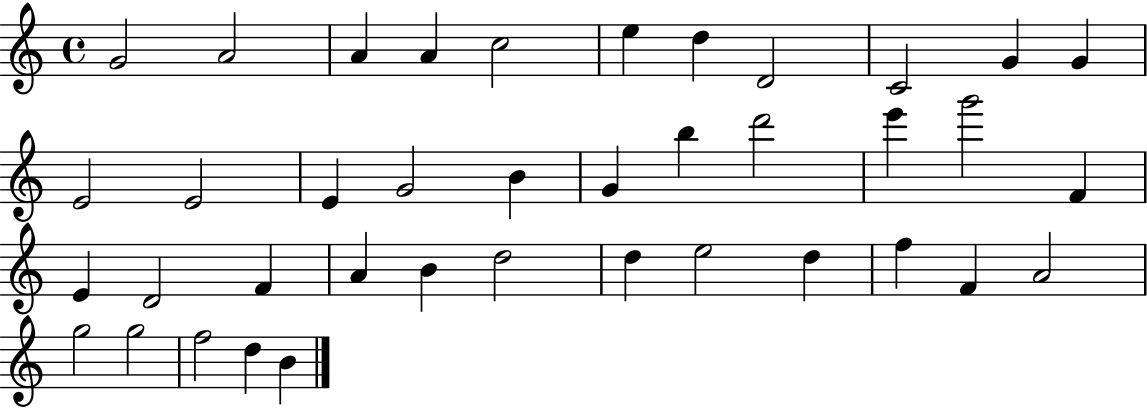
{
  \clef treble
  \time 4/4
  \defaultTimeSignature
  \key c \major
  g'2 a'2 | a'4 a'4 c''2 | e''4 d''4 d'2 | c'2 g'4 g'4 | \break e'2 e'2 | e'4 g'2 b'4 | g'4 b''4 d'''2 | e'''4 g'''2 f'4 | \break e'4 d'2 f'4 | a'4 b'4 d''2 | d''4 e''2 d''4 | f''4 f'4 a'2 | \break g''2 g''2 | f''2 d''4 b'4 | \bar "|."
}